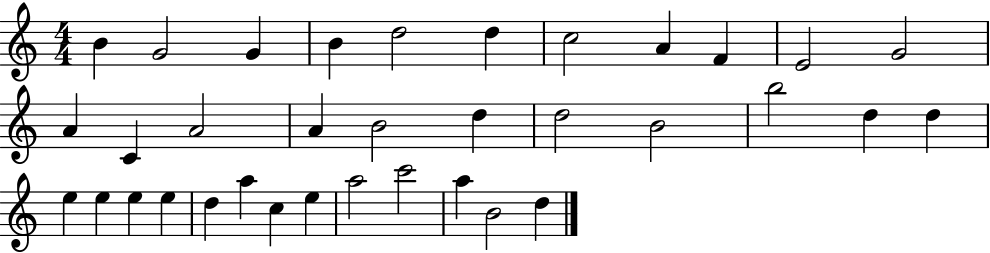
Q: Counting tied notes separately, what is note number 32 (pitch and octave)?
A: C6